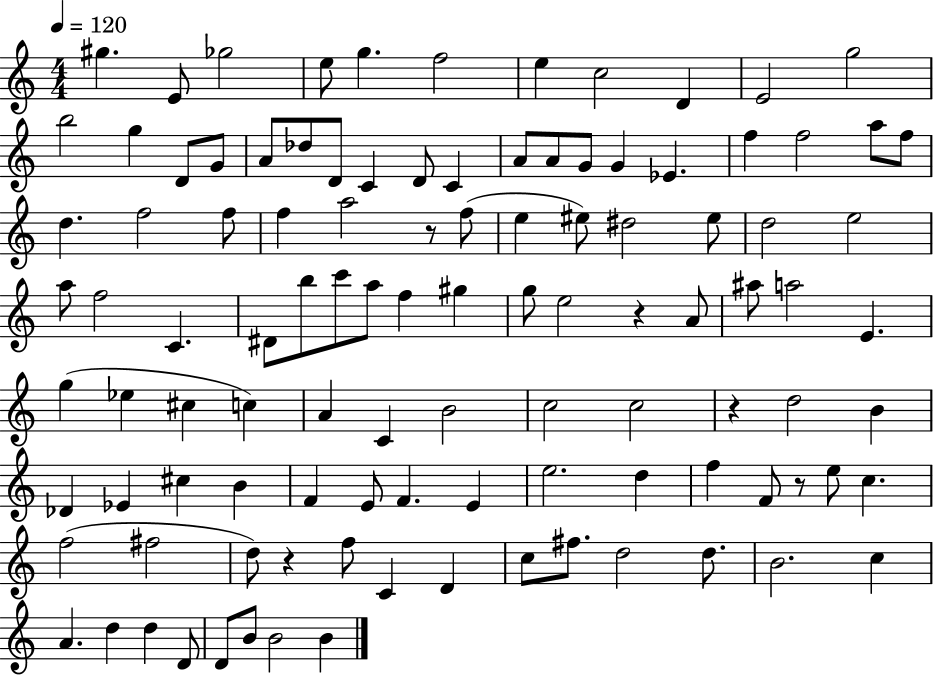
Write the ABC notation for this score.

X:1
T:
M:4/4
L:1/8
Q:1/4=120
K:C
^g3 E _g4 | e g3 f4 | e2 c4 D2 | E4 g4 |
b4 g2 D G | A _d =D C2 =D C2 | A A G G2 _E3 | f2 f4 a f |
d3 f4 f | f2 a4 z (f | e2 ^e) ^d4 ^e | d4 e4 |
a f4 C3 | ^D b c' a f2 ^g2 | g e4 z2 A | ^a =a4 E3 |
(g2 _e2 ^c2 =c2) | A2 C2 B4 | c4 c4 | z2 d4 B2 |
_D2 _E2 ^c2 B2 | F2 E F3 E2 | e6 d2 | f2 F z e c3 |
(f4 ^f4 | d) z2 f C2 D2 | c ^f3/2 d4 d3/2 | B6 c2 |
A3 d2 d2 D | D B B4 B2 |]